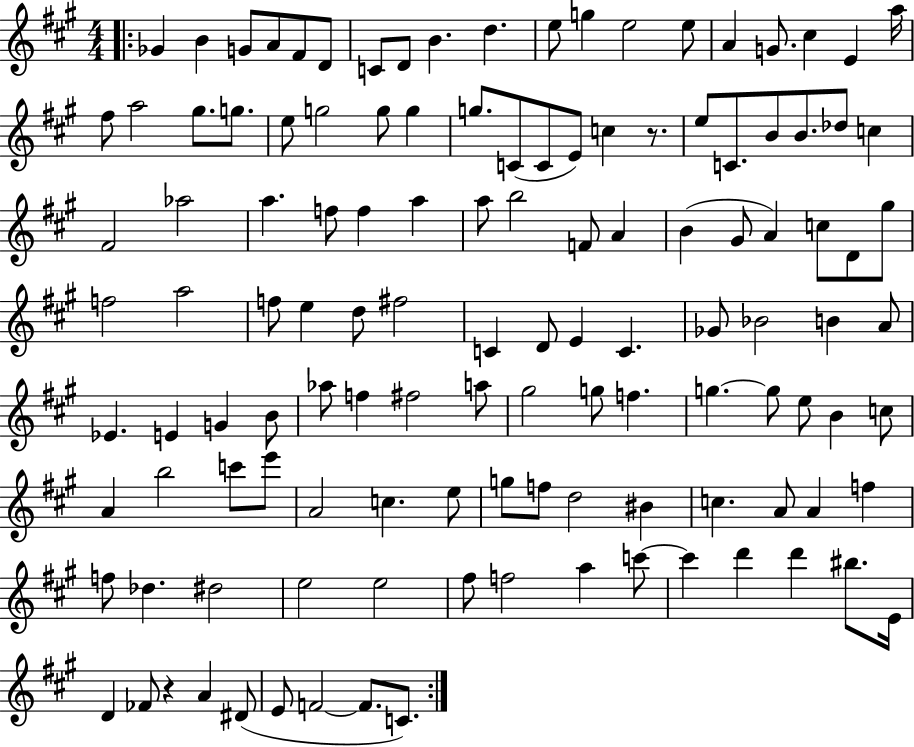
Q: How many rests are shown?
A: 2